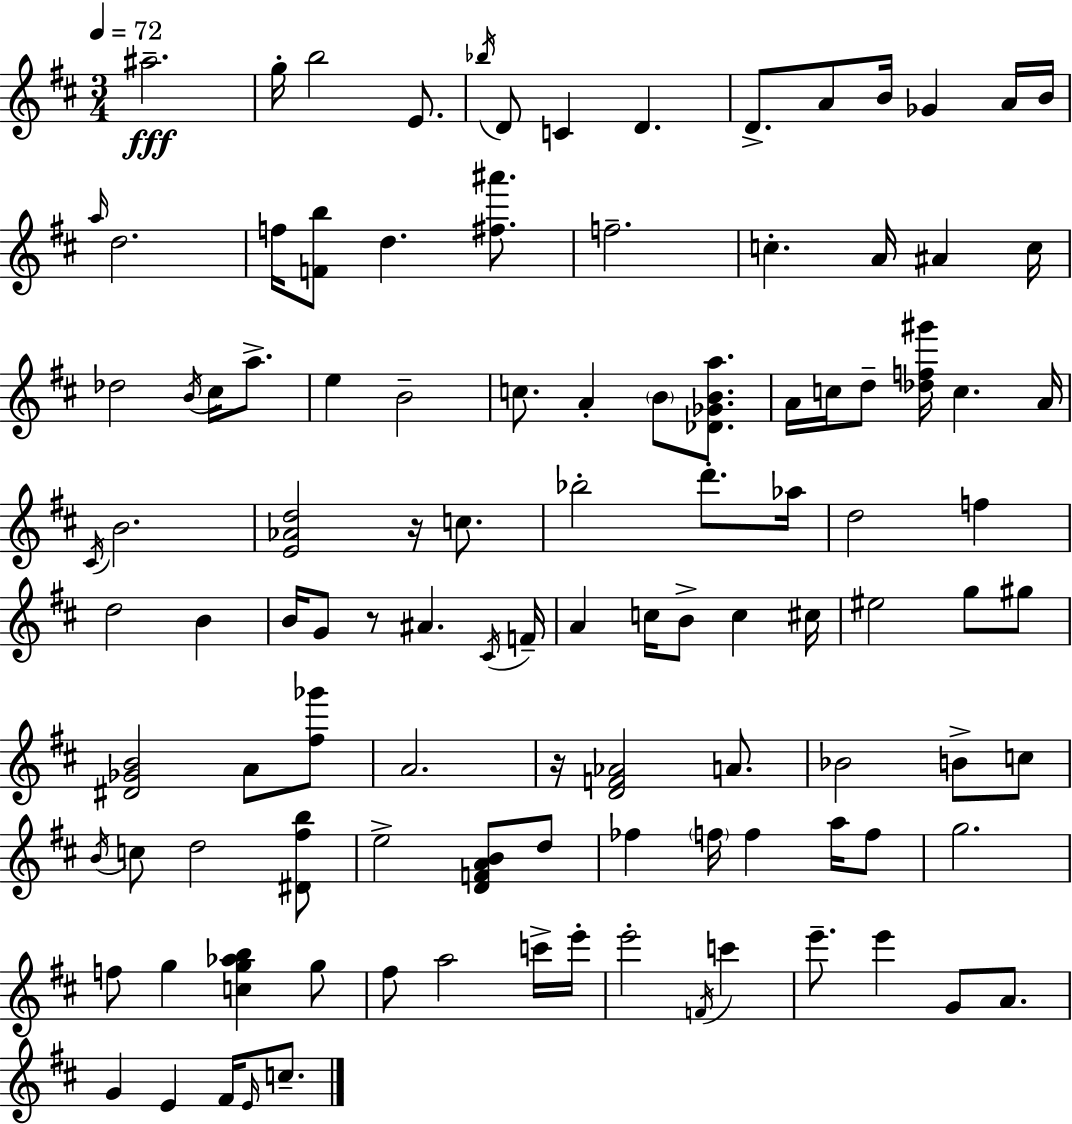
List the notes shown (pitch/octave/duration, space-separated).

A#5/h. G5/s B5/h E4/e. {Bb5/s} D4/e C4/q D4/q. D4/e. A4/e B4/s Gb4/q A4/s B4/s {A5/s} D5/h. F5/s [F4,B5]/e D5/q. [F#5,A#6]/e. F5/h. C5/q. A4/s A#4/q C5/s Db5/h {B4/s} C#5/s A5/e. E5/q B4/h C5/e. A4/q B4/e [Db4,Gb4,B4,A5]/e. A4/s C5/s D5/e [Db5,F5,G#6]/s C5/q. A4/s {C#4/s} B4/h. [E4,Ab4,D5]/h R/s C5/e. Bb5/h D6/e. Ab5/s D5/h F5/q D5/h B4/q B4/s G4/e R/e A#4/q. {C#4/s} F4/s A4/q C5/s B4/e C5/q C#5/s E#5/h G5/e G#5/e [D#4,Gb4,B4]/h A4/e [F#5,Gb6]/e A4/h. R/s [D4,F4,Ab4]/h A4/e. Bb4/h B4/e C5/e {B4/s} C5/e D5/h [D#4,F#5,B5]/e E5/h [D4,F4,A4,B4]/e D5/e Fb5/q F5/s F5/q A5/s F5/e G5/h. F5/e G5/q [C5,G5,Ab5,B5]/q G5/e F#5/e A5/h C6/s E6/s E6/h {F4/s} C6/q E6/e. E6/q G4/e A4/e. G4/q E4/q F#4/s {E4/s} C5/e.